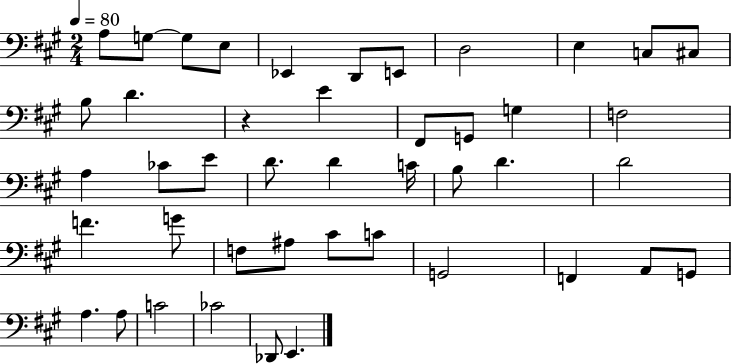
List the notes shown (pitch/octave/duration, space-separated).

A3/e G3/e G3/e E3/e Eb2/q D2/e E2/e D3/h E3/q C3/e C#3/e B3/e D4/q. R/q E4/q F#2/e G2/e G3/q F3/h A3/q Cb4/e E4/e D4/e. D4/q C4/s B3/e D4/q. D4/h F4/q. G4/e F3/e A#3/e C#4/e C4/e G2/h F2/q A2/e G2/e A3/q. A3/e C4/h Cb4/h Db2/e E2/q.